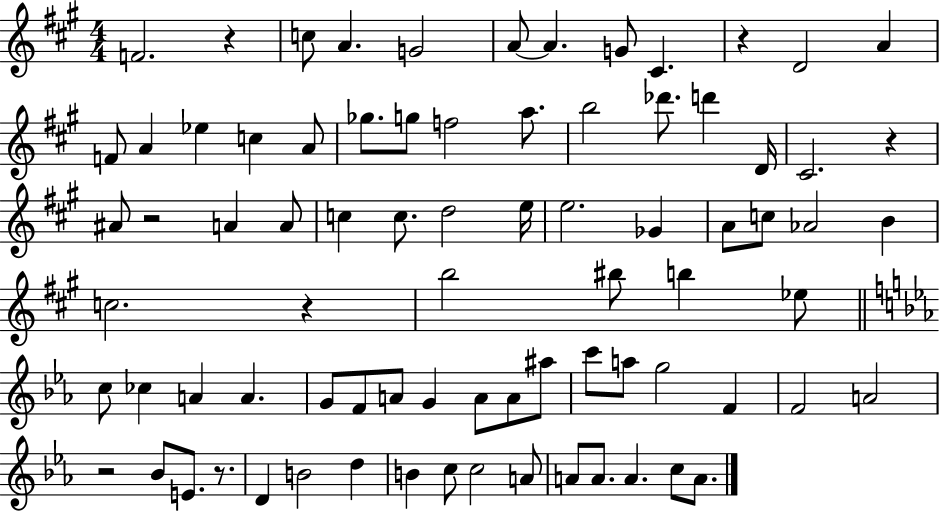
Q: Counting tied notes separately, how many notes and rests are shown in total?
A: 80